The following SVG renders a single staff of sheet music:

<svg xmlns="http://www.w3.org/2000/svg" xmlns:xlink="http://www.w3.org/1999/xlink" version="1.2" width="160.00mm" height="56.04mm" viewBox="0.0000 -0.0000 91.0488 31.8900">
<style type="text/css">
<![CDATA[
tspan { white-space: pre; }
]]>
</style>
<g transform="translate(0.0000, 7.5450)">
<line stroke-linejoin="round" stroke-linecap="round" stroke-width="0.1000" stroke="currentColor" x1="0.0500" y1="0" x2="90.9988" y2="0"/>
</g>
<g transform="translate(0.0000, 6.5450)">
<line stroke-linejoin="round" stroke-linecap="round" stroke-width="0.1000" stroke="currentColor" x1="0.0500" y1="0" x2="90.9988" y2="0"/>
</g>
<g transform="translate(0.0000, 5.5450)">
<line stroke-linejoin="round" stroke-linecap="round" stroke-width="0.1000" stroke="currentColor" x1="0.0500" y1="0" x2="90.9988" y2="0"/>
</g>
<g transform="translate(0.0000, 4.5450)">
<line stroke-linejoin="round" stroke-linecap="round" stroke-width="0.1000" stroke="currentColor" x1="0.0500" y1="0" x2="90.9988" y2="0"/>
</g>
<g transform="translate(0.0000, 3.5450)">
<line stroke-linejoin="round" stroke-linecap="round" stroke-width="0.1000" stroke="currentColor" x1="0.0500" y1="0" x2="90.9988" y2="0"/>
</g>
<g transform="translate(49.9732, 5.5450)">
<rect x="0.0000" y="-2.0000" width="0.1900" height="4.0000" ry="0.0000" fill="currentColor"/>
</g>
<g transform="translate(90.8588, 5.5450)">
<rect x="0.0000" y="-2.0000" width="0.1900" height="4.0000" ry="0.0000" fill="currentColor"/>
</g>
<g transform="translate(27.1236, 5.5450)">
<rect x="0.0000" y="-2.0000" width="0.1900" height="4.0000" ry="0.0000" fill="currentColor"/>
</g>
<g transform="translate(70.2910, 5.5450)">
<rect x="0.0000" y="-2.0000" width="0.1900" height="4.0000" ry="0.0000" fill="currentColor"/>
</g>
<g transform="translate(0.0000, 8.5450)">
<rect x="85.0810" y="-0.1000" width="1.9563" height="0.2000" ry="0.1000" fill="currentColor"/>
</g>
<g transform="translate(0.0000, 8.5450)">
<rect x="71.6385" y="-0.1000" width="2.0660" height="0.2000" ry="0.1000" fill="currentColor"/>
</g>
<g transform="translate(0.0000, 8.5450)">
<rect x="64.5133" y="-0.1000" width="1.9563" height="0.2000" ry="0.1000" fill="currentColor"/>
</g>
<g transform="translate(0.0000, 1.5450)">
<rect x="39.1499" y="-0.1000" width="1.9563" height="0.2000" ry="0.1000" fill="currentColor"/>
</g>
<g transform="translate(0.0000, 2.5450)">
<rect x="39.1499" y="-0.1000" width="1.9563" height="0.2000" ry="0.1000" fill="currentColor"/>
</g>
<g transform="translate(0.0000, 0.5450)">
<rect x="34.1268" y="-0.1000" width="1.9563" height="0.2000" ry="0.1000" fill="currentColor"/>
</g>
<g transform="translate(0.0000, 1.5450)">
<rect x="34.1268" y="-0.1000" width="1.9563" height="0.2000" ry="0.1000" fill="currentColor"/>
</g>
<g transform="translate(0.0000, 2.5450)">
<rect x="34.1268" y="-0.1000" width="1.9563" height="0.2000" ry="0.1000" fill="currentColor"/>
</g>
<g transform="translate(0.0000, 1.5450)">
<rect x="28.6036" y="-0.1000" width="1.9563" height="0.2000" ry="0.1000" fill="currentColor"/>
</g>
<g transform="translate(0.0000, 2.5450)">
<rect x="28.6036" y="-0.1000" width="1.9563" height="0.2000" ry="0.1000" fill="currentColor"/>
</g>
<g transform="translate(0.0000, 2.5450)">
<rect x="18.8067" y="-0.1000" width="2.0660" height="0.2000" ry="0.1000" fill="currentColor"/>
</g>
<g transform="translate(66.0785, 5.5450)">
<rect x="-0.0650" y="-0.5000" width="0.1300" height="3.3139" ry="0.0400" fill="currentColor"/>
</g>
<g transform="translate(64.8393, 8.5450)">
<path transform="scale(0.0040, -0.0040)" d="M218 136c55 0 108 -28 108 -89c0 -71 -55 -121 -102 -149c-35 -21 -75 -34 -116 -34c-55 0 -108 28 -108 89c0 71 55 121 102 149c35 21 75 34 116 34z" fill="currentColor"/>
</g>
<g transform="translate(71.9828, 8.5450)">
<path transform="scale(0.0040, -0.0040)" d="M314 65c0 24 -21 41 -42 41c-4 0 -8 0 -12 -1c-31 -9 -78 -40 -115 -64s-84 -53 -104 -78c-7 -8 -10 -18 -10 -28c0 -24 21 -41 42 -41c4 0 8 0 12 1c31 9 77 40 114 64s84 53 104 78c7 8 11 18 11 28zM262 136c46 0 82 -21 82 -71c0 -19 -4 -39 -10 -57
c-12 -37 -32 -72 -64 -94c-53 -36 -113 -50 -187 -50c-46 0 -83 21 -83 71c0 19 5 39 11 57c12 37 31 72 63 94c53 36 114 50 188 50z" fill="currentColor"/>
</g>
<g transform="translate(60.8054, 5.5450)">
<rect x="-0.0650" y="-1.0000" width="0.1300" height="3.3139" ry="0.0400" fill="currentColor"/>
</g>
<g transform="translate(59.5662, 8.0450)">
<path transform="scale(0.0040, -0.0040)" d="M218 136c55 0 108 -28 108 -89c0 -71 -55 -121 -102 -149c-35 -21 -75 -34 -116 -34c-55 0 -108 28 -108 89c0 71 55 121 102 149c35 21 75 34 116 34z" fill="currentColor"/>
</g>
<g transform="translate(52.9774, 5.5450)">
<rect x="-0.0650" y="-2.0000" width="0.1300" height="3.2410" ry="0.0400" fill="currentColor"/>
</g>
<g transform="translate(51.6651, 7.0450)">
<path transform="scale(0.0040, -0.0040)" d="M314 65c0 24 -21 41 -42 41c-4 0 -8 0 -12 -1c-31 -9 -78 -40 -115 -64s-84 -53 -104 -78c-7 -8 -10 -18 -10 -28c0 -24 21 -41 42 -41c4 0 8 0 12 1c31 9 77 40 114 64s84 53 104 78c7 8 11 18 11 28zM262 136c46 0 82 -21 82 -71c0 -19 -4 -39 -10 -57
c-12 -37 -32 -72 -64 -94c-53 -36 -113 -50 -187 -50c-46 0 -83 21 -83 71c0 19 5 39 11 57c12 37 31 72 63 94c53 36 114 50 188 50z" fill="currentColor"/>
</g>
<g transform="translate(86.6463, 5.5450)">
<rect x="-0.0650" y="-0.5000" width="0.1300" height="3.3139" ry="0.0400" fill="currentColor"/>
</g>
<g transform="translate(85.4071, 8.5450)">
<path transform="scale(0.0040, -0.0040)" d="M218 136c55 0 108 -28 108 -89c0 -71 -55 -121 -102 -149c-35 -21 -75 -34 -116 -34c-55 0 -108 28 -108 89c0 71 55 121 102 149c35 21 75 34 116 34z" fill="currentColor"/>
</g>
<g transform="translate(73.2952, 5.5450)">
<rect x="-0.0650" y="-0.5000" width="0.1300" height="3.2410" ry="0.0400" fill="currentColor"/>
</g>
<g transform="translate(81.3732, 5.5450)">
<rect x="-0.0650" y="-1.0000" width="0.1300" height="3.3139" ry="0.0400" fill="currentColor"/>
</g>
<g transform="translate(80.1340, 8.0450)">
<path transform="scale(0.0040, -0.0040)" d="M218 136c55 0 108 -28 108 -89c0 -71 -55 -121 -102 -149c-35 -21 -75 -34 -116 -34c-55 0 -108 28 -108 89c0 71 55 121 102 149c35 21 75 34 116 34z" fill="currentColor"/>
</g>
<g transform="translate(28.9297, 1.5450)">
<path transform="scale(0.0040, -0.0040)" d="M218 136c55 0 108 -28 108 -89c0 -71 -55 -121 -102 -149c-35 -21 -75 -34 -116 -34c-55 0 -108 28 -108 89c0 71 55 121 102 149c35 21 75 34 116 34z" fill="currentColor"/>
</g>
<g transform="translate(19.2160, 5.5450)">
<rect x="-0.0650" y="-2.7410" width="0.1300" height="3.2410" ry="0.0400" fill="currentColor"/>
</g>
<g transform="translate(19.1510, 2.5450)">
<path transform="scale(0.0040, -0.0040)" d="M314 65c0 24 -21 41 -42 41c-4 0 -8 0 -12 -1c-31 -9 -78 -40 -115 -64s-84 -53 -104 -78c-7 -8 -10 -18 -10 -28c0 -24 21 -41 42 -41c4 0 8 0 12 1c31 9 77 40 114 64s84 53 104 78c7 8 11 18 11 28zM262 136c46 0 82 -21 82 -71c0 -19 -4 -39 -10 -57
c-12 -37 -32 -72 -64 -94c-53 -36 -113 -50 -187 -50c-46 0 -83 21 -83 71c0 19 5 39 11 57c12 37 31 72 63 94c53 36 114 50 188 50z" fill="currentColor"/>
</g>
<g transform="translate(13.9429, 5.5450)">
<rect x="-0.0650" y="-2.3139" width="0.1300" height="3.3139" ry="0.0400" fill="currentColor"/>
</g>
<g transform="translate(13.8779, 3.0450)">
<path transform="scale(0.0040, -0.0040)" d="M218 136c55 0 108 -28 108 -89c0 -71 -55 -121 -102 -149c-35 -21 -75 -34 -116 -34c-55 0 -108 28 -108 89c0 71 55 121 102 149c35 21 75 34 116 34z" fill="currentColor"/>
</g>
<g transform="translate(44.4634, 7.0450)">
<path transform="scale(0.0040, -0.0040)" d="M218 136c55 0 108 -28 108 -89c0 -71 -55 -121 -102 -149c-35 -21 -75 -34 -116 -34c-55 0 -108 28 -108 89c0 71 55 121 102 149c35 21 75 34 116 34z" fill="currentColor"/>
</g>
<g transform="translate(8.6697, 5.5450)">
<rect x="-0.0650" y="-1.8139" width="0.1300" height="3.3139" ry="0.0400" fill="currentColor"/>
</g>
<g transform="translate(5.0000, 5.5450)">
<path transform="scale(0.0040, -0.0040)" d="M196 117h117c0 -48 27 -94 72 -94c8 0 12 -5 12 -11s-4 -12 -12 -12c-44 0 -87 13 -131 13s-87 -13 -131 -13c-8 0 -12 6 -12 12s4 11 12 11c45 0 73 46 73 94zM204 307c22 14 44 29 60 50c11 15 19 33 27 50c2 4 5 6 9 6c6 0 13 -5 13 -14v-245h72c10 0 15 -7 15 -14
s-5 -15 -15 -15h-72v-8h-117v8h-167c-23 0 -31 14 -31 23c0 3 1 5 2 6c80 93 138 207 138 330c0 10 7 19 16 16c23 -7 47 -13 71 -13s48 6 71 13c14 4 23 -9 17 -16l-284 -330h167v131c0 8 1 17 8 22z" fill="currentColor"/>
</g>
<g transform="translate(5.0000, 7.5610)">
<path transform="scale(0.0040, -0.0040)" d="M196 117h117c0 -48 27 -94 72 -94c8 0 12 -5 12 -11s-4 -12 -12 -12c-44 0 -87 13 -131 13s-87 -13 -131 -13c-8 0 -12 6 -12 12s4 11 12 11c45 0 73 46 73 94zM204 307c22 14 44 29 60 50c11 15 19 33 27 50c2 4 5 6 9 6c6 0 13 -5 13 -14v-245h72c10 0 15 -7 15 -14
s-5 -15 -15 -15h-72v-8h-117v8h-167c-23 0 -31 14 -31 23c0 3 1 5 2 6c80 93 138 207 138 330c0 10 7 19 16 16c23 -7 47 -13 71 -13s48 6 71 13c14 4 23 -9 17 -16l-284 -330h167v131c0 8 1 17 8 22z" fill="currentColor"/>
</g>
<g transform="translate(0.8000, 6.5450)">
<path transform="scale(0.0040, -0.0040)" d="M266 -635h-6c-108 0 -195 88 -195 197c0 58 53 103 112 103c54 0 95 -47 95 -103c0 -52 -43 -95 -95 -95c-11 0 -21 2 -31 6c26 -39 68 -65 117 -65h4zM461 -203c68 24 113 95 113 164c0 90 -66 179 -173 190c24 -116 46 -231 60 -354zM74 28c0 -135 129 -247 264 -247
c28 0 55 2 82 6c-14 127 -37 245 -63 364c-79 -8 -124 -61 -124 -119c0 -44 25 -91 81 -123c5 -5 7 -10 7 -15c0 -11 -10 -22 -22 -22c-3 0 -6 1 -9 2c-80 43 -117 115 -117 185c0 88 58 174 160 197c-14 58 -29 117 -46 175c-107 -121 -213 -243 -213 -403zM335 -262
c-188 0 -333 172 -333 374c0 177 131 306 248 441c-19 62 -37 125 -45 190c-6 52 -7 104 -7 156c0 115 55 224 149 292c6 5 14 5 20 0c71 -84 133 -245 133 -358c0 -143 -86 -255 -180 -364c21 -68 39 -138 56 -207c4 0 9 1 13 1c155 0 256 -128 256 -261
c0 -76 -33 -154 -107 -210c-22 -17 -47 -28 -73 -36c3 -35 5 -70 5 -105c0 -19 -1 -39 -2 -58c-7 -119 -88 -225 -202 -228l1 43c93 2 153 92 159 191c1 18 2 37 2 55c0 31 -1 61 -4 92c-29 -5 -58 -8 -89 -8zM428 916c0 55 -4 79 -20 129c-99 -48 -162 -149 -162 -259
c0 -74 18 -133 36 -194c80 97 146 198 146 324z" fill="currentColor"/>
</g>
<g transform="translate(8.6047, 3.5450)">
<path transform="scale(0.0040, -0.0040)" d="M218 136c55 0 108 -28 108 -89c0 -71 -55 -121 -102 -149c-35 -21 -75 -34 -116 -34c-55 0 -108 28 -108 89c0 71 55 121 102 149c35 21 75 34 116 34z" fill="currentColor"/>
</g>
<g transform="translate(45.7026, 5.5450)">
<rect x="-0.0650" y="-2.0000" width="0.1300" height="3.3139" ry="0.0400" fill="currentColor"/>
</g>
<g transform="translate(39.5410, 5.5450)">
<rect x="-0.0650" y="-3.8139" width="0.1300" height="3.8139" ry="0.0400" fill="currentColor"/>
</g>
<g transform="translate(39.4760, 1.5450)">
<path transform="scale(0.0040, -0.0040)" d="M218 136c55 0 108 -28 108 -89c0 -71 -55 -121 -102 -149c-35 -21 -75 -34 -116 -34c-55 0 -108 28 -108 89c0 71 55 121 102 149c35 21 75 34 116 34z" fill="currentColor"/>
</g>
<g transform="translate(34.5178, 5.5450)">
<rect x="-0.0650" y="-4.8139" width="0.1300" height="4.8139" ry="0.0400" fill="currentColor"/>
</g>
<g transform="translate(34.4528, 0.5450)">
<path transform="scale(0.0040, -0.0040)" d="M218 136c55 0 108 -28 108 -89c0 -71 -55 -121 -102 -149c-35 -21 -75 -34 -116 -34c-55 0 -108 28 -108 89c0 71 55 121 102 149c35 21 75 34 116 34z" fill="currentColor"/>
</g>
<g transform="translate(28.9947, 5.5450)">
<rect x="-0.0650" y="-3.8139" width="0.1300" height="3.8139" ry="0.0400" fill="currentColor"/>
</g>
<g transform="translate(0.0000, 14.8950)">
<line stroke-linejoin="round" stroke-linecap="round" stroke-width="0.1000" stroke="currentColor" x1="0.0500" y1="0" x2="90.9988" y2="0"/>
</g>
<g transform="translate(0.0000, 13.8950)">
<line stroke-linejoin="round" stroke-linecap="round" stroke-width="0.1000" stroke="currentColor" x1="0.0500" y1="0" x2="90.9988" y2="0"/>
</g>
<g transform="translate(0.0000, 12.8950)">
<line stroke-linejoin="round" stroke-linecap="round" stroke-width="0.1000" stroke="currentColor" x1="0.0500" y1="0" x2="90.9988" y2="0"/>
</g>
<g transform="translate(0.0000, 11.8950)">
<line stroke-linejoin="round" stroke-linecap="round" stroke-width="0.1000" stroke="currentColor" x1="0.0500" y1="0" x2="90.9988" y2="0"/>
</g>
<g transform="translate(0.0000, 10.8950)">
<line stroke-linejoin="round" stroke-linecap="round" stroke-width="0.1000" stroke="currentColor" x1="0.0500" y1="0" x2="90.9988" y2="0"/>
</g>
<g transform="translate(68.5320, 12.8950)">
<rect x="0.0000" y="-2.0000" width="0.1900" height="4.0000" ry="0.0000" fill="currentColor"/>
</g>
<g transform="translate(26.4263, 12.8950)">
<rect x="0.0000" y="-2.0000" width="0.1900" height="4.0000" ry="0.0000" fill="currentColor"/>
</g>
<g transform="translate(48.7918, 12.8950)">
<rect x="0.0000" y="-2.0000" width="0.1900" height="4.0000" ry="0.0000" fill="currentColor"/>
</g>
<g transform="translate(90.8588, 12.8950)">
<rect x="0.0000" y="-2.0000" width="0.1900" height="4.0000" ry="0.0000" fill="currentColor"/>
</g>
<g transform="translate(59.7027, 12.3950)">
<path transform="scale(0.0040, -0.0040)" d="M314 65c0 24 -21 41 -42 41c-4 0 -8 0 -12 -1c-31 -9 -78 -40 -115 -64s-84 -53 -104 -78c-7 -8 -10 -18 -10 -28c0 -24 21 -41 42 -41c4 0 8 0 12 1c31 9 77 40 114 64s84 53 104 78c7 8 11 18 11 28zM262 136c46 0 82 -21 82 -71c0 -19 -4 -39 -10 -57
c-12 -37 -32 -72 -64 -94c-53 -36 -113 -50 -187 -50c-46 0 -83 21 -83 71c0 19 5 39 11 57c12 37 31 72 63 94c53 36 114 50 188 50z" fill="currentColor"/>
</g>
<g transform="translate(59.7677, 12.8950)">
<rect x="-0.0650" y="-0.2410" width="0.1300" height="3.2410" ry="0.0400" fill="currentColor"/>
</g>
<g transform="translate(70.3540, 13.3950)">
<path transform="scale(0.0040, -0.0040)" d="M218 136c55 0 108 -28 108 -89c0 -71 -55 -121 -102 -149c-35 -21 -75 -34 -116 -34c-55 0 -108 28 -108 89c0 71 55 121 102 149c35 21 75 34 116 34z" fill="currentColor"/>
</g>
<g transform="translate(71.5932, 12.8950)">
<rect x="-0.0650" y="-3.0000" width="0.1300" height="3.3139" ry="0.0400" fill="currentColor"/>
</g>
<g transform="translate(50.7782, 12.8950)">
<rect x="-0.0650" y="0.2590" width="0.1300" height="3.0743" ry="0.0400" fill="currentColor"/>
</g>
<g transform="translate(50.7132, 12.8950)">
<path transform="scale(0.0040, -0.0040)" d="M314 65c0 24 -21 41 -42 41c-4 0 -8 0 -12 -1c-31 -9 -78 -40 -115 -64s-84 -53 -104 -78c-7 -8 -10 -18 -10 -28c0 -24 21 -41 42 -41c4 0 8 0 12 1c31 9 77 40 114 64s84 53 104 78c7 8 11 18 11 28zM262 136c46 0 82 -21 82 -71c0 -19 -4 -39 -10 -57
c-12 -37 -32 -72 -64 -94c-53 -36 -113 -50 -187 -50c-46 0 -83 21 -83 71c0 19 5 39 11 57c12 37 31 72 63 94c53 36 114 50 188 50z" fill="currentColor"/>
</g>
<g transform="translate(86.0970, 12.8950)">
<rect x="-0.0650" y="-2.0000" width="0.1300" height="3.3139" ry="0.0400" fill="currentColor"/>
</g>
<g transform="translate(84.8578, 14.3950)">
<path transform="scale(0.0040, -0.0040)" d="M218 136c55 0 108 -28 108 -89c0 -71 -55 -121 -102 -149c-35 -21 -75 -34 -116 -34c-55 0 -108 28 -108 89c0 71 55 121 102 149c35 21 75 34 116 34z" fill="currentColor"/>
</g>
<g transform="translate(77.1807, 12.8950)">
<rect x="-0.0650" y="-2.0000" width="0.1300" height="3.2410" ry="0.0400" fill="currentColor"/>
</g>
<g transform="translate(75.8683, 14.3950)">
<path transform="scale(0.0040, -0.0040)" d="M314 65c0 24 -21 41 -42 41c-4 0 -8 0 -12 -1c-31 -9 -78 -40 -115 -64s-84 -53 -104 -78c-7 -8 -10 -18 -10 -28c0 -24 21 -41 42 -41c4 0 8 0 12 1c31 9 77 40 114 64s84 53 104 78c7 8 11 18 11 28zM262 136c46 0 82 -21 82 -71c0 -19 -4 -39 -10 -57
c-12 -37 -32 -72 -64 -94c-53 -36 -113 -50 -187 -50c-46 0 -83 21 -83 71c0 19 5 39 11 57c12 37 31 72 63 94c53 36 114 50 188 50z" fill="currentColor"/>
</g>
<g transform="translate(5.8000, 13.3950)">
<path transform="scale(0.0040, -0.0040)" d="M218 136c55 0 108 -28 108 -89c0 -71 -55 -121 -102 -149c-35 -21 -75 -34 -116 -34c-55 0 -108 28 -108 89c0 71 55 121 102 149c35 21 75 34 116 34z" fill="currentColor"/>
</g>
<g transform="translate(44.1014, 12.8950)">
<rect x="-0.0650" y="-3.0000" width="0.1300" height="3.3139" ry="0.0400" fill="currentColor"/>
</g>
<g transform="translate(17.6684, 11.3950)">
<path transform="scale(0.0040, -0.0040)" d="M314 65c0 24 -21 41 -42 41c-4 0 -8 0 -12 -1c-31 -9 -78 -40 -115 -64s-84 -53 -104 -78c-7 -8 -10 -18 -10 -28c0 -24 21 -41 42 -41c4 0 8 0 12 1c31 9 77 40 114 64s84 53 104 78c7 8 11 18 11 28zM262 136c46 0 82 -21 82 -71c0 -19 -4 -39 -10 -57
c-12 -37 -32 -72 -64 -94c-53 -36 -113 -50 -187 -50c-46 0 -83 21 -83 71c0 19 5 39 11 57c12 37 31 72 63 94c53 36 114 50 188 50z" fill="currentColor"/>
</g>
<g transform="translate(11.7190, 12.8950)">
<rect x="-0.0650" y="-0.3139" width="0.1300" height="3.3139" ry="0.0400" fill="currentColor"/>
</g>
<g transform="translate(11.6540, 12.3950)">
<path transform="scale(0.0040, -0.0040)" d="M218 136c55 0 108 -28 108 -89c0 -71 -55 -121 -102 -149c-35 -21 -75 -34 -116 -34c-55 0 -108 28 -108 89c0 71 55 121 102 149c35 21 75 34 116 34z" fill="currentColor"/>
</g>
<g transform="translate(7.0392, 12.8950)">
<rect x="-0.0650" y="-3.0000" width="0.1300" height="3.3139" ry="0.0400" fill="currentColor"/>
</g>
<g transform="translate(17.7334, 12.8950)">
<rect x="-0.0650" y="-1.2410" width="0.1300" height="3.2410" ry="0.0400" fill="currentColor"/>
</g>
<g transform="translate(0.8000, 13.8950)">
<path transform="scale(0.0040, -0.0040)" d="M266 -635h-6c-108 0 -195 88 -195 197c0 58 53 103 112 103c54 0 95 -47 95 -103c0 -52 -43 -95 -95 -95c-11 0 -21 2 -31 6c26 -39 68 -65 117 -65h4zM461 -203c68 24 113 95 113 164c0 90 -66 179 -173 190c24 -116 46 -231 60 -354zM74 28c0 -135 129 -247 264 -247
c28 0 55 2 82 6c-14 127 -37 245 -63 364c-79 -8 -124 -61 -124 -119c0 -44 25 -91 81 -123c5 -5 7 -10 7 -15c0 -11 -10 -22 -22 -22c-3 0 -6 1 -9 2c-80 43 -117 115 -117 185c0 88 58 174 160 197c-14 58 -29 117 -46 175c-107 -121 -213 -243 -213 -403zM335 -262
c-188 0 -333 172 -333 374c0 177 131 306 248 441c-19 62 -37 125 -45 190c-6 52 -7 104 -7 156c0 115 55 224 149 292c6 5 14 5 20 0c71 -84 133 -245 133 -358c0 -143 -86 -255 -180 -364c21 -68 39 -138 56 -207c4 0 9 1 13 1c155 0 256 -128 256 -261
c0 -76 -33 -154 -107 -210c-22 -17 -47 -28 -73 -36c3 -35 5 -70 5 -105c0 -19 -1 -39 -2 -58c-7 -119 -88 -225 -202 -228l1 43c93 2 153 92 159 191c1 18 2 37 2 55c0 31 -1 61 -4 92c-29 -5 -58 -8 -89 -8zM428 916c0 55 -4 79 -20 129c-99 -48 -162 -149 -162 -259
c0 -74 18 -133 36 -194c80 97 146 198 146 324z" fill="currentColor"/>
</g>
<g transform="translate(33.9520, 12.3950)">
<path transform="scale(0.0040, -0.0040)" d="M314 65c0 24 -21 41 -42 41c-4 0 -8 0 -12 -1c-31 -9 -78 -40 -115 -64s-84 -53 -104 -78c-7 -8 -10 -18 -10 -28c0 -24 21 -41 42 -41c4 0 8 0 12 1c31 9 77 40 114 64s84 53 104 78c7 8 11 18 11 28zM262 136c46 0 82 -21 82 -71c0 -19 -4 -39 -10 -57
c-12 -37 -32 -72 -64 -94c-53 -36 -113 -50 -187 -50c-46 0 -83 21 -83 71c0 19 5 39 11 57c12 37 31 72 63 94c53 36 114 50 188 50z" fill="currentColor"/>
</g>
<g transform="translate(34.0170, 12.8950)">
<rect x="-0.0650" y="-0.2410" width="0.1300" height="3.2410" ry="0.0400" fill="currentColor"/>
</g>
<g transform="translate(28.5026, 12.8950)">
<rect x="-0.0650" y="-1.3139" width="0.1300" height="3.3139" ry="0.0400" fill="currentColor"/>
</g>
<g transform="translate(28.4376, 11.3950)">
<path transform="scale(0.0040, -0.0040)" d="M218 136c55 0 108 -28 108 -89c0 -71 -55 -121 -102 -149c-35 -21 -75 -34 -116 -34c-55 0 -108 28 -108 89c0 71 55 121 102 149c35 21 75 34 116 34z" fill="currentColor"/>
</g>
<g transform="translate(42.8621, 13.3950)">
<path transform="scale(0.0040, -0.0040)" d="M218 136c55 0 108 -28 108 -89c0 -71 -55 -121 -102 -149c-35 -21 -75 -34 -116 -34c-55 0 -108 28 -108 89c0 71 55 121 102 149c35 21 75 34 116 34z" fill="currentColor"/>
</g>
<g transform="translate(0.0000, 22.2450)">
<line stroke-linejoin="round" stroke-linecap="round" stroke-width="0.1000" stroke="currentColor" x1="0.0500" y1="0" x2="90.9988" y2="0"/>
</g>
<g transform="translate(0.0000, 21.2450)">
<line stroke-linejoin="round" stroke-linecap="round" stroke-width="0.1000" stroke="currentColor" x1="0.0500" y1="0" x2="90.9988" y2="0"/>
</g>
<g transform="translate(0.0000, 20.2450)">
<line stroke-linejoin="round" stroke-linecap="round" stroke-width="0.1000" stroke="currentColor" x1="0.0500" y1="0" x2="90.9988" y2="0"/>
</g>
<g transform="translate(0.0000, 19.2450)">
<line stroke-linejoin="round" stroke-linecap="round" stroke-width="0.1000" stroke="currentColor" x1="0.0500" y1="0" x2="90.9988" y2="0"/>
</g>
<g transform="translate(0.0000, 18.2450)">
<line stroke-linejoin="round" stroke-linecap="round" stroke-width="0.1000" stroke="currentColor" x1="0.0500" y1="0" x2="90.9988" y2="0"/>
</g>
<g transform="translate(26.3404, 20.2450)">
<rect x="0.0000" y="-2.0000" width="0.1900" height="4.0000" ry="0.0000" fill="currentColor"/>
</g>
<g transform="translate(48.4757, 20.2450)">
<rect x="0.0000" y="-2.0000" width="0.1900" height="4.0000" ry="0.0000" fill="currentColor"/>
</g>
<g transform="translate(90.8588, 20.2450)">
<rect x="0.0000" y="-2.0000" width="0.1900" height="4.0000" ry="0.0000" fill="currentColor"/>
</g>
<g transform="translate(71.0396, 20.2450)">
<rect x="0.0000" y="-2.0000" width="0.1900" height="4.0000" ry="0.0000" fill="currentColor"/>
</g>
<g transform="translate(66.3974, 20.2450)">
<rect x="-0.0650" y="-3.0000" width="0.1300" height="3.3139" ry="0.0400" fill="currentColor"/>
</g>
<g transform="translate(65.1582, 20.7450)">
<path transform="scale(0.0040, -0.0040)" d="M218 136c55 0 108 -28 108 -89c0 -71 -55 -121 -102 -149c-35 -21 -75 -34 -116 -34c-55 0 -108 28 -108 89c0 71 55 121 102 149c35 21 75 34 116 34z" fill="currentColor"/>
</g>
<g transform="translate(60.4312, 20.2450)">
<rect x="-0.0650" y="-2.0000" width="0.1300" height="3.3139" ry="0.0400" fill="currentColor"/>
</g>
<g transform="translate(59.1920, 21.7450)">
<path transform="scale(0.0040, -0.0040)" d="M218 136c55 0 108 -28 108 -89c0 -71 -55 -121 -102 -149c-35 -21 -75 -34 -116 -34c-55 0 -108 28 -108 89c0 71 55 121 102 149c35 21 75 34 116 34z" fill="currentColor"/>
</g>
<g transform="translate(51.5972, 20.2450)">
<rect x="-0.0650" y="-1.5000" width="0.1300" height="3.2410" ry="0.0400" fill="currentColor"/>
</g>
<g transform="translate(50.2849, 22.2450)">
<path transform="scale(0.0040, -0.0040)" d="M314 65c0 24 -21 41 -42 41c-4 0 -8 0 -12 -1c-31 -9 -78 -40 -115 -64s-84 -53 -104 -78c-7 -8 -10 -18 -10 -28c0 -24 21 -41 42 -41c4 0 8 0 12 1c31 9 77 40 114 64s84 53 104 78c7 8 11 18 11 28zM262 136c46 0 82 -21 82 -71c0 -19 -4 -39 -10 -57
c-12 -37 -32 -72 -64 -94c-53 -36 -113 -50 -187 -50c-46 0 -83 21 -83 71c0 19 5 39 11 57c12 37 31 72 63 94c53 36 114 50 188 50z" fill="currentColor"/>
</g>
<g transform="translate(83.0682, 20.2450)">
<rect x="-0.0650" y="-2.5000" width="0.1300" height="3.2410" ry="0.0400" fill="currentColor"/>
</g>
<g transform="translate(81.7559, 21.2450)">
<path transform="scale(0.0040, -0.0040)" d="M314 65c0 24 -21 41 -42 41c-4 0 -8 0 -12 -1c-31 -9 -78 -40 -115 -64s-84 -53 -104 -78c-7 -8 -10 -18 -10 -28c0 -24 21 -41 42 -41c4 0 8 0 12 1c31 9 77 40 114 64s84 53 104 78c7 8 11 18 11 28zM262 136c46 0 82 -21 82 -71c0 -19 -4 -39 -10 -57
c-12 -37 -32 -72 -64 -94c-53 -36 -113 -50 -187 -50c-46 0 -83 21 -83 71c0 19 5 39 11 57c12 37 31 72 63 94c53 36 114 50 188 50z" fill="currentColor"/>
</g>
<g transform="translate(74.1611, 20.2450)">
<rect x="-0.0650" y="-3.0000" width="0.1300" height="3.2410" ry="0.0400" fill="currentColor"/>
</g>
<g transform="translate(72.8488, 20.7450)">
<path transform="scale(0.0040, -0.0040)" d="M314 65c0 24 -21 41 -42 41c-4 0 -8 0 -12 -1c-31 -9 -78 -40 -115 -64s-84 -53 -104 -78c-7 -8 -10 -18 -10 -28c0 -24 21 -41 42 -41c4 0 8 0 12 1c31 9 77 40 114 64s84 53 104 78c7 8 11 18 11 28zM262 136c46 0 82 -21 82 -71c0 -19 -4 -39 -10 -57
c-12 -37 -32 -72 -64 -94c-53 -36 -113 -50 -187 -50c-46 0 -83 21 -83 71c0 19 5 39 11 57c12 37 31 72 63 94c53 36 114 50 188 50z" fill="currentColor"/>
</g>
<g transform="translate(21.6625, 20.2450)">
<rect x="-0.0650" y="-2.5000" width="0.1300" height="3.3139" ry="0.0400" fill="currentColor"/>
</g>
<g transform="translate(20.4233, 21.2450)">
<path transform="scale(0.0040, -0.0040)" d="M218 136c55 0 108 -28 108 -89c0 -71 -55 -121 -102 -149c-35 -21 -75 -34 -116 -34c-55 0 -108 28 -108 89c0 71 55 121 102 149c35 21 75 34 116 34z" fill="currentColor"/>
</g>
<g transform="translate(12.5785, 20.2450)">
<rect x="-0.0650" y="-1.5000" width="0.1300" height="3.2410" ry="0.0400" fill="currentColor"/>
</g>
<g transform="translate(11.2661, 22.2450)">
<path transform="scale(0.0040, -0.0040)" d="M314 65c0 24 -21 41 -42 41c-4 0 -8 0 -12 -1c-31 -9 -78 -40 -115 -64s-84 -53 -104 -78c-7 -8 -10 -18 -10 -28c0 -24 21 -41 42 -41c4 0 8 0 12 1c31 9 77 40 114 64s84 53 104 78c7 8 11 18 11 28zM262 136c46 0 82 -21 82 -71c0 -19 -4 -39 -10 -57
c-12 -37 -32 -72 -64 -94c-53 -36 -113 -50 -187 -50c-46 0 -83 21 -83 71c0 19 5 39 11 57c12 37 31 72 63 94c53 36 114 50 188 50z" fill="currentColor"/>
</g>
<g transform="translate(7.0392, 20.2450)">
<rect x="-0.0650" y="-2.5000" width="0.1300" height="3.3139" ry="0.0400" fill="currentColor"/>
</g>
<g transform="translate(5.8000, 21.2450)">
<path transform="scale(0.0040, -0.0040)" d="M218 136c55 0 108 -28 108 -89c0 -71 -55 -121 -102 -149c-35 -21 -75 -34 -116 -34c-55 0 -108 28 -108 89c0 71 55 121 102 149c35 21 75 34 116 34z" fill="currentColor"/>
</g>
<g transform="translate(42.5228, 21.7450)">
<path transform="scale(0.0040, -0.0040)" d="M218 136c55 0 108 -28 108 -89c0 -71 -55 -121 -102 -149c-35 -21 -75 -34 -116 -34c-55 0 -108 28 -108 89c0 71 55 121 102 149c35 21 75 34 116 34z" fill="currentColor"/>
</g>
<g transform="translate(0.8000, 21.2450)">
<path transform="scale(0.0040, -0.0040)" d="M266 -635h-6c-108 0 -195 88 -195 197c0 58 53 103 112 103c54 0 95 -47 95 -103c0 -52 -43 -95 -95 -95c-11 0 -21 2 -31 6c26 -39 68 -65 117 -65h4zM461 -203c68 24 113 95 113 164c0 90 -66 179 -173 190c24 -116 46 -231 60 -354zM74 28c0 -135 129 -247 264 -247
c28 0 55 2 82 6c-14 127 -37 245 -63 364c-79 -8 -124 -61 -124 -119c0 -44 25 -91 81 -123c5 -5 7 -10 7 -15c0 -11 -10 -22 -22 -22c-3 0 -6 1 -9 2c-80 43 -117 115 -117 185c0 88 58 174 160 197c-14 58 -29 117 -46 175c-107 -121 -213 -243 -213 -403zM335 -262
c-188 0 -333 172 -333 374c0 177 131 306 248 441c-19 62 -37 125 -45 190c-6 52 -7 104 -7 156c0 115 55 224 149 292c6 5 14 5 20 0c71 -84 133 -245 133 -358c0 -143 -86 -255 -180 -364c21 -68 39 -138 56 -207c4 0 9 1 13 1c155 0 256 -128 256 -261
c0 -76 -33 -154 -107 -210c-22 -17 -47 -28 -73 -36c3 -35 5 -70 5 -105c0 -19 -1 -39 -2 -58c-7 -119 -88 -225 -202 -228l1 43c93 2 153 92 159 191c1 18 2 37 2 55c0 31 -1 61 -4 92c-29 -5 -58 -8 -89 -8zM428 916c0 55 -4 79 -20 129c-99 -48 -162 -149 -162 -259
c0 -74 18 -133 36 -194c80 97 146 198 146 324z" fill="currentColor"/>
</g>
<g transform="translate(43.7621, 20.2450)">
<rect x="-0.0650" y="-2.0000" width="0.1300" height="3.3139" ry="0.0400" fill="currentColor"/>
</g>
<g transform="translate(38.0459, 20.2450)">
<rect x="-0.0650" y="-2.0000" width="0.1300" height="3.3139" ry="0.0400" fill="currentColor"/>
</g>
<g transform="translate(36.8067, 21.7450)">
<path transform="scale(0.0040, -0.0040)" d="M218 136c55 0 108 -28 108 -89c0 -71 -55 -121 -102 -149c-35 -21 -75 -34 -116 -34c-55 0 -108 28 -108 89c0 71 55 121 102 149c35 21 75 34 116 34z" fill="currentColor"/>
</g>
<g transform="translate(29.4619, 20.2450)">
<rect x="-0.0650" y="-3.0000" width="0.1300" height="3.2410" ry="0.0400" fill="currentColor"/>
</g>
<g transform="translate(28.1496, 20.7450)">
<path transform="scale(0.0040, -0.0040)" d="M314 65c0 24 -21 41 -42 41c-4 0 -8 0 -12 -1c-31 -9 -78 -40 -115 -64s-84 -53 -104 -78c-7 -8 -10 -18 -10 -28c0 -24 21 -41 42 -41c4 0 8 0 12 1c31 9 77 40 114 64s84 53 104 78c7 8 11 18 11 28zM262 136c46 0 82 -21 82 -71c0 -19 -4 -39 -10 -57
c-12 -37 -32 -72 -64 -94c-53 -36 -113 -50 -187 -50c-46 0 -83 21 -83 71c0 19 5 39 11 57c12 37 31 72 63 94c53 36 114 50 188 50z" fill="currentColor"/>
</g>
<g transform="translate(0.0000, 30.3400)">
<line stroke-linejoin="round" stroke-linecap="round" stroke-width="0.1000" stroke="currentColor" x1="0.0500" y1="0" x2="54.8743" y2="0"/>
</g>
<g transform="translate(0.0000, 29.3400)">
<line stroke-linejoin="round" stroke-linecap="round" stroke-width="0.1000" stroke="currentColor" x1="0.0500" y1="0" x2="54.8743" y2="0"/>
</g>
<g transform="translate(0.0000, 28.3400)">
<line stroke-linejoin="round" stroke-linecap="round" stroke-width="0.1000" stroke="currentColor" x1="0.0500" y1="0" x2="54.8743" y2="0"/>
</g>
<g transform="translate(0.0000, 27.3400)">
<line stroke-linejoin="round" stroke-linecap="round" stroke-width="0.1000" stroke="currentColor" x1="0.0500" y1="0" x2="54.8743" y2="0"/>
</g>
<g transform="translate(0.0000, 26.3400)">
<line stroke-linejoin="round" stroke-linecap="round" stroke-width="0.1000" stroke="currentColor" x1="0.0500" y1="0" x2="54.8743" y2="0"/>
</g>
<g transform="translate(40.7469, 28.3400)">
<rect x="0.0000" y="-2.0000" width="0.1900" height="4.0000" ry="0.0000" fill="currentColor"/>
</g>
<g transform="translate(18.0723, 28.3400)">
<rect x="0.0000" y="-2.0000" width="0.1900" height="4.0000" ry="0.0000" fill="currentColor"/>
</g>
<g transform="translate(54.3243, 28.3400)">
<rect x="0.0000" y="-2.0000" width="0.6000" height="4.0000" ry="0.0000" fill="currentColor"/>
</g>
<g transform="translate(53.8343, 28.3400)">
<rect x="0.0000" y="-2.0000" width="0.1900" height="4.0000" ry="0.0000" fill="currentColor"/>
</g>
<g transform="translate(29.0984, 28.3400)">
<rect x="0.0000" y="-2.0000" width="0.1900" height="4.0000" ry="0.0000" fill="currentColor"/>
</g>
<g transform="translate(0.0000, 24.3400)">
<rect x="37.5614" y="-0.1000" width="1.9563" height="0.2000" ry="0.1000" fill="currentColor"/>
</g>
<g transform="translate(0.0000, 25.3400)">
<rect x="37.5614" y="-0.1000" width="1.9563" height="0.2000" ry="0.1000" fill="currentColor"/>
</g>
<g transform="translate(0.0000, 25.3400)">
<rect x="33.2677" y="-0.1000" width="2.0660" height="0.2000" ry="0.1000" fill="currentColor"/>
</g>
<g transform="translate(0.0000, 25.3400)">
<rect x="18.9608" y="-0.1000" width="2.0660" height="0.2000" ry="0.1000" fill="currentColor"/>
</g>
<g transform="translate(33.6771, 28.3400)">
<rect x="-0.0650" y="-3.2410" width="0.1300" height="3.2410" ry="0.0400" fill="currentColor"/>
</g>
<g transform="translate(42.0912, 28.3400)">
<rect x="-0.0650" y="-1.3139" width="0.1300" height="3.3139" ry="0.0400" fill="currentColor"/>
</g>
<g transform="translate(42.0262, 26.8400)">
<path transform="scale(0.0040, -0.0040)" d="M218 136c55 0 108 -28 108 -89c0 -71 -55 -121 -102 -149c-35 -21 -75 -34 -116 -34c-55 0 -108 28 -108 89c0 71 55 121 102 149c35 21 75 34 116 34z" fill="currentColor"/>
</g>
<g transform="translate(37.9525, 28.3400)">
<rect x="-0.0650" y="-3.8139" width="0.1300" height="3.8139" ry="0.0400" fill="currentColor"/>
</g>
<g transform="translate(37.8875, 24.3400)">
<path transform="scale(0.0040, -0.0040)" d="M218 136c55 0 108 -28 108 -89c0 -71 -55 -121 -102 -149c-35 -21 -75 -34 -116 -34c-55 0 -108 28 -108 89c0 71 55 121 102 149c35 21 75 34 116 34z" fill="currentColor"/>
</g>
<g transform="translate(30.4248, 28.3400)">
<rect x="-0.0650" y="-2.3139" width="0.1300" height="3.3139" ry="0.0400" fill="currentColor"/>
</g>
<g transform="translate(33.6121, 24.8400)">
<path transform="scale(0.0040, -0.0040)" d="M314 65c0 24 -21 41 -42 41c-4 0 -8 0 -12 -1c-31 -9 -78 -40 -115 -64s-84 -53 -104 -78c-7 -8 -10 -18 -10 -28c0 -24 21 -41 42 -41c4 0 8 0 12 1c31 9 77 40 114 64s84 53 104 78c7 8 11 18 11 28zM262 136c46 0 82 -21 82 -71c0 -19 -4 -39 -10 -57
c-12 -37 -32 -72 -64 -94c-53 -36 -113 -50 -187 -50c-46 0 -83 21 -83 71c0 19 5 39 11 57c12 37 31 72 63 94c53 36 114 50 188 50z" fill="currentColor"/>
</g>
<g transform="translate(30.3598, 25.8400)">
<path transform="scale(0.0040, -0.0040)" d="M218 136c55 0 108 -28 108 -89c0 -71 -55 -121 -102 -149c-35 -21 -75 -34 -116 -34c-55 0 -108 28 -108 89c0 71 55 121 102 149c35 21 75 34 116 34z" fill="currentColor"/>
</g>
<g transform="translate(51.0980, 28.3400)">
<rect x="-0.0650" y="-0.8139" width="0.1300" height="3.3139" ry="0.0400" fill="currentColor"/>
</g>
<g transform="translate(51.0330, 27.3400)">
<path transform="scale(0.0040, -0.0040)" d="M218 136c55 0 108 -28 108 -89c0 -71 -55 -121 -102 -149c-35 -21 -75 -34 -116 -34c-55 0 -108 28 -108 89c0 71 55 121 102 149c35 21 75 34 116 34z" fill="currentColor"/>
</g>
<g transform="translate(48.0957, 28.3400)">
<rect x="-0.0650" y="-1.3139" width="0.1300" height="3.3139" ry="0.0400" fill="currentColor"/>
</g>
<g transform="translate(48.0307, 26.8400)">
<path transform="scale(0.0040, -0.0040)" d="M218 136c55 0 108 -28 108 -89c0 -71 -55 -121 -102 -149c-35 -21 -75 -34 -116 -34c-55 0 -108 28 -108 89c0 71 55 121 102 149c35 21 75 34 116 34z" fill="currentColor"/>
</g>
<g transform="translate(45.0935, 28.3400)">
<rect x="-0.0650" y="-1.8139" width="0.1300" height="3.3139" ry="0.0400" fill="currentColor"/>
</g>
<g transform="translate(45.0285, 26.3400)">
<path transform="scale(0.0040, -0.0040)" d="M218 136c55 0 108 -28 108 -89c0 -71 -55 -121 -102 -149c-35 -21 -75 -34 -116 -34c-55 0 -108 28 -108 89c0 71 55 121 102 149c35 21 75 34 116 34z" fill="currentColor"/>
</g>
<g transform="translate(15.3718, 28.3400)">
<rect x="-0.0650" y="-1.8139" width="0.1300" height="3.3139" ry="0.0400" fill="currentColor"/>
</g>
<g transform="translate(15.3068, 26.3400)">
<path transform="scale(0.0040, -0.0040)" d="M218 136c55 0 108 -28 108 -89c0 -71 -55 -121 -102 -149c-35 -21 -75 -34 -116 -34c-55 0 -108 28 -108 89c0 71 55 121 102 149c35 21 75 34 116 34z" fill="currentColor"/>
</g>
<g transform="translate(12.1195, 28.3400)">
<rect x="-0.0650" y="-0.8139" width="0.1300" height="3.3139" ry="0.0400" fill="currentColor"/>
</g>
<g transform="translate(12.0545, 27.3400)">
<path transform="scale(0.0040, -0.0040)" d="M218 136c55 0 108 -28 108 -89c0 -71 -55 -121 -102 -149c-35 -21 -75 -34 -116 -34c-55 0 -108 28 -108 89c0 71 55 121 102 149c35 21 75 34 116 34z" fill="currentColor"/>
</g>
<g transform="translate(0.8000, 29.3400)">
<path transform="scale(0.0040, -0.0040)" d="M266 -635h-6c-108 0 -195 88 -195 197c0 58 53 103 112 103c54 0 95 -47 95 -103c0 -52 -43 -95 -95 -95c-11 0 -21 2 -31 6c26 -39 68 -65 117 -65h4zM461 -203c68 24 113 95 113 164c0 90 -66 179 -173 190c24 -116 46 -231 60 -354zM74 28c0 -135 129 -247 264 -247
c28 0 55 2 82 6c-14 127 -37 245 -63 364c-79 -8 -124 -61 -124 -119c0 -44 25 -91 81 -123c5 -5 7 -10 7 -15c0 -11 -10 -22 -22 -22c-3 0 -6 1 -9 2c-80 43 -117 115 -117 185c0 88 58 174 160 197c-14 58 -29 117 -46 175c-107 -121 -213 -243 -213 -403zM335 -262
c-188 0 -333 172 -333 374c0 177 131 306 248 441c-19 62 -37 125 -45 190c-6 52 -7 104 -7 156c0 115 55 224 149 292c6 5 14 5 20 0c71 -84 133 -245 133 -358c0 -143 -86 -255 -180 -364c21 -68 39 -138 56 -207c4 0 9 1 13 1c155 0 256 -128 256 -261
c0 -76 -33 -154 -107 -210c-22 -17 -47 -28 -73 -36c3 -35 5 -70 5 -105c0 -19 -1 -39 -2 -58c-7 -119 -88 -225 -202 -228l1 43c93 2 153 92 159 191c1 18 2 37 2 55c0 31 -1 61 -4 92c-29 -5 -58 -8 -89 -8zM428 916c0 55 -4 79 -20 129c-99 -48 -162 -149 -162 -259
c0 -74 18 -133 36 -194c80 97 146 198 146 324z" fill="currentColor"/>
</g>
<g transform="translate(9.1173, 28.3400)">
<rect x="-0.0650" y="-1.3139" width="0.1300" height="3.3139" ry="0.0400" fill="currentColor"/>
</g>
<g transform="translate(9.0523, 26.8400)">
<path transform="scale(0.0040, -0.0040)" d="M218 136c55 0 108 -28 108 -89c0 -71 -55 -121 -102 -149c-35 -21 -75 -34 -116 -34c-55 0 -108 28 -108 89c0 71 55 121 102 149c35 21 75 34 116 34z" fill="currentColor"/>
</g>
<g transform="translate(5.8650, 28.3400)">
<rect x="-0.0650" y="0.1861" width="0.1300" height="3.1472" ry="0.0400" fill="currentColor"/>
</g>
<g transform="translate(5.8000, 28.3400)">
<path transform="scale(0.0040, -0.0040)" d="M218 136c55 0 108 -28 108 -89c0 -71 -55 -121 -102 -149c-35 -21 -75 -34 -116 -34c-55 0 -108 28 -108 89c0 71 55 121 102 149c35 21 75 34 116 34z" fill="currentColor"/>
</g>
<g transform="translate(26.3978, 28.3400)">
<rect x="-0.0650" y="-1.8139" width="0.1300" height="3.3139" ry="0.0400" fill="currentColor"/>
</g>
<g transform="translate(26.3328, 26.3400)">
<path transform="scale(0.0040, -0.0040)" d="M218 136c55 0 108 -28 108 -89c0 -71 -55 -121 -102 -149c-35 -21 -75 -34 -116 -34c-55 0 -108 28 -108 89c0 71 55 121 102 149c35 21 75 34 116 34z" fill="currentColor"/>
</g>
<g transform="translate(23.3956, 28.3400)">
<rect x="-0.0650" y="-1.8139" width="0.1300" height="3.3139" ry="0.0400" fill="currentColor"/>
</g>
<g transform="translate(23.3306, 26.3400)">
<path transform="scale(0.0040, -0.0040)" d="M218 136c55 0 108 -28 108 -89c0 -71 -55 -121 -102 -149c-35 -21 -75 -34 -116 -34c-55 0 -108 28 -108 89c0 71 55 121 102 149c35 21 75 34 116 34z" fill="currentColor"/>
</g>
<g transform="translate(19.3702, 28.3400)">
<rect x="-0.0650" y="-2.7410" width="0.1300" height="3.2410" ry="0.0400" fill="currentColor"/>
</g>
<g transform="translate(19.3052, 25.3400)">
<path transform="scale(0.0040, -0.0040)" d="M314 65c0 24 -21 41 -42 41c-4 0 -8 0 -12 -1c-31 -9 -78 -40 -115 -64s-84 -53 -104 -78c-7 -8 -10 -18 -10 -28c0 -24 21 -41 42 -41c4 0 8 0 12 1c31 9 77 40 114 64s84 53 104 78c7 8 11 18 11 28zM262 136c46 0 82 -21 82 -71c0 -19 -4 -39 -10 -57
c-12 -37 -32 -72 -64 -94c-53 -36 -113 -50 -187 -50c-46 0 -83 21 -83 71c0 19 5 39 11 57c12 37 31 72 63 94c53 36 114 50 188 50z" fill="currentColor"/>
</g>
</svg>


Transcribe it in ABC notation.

X:1
T:
M:4/4
L:1/8
K:C
f2 g2 a4 | c'2 e'2 c'2 F2 | F4 D2 C2 | C4 D2 C2 |
A2 c2 e4 | e2 c4 A2 | B4 c4 | A2 F4 F2 |
G2 E4 G2 | A4 F2 F2 | E4 F2 A2 | A4 G4 |
B2 e2 d2 f2 | a4 f2 f2 | g2 b4 c'2 | e2 f2 e2 d2 |]